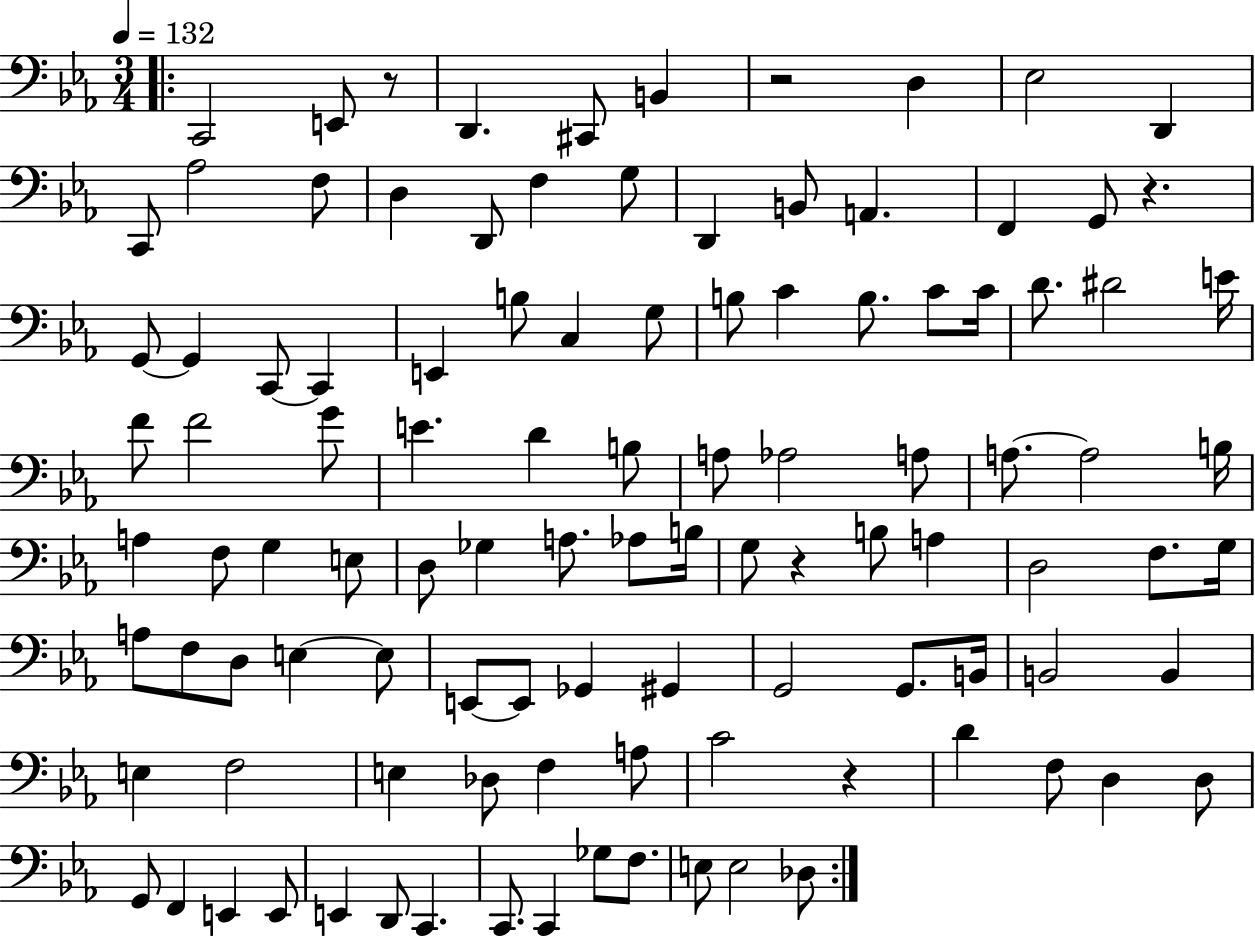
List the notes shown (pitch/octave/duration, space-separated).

C2/h E2/e R/e D2/q. C#2/e B2/q R/h D3/q Eb3/h D2/q C2/e Ab3/h F3/e D3/q D2/e F3/q G3/e D2/q B2/e A2/q. F2/q G2/e R/q. G2/e G2/q C2/e C2/q E2/q B3/e C3/q G3/e B3/e C4/q B3/e. C4/e C4/s D4/e. D#4/h E4/s F4/e F4/h G4/e E4/q. D4/q B3/e A3/e Ab3/h A3/e A3/e. A3/h B3/s A3/q F3/e G3/q E3/e D3/e Gb3/q A3/e. Ab3/e B3/s G3/e R/q B3/e A3/q D3/h F3/e. G3/s A3/e F3/e D3/e E3/q E3/e E2/e E2/e Gb2/q G#2/q G2/h G2/e. B2/s B2/h B2/q E3/q F3/h E3/q Db3/e F3/q A3/e C4/h R/q D4/q F3/e D3/q D3/e G2/e F2/q E2/q E2/e E2/q D2/e C2/q. C2/e. C2/q Gb3/e F3/e. E3/e E3/h Db3/e